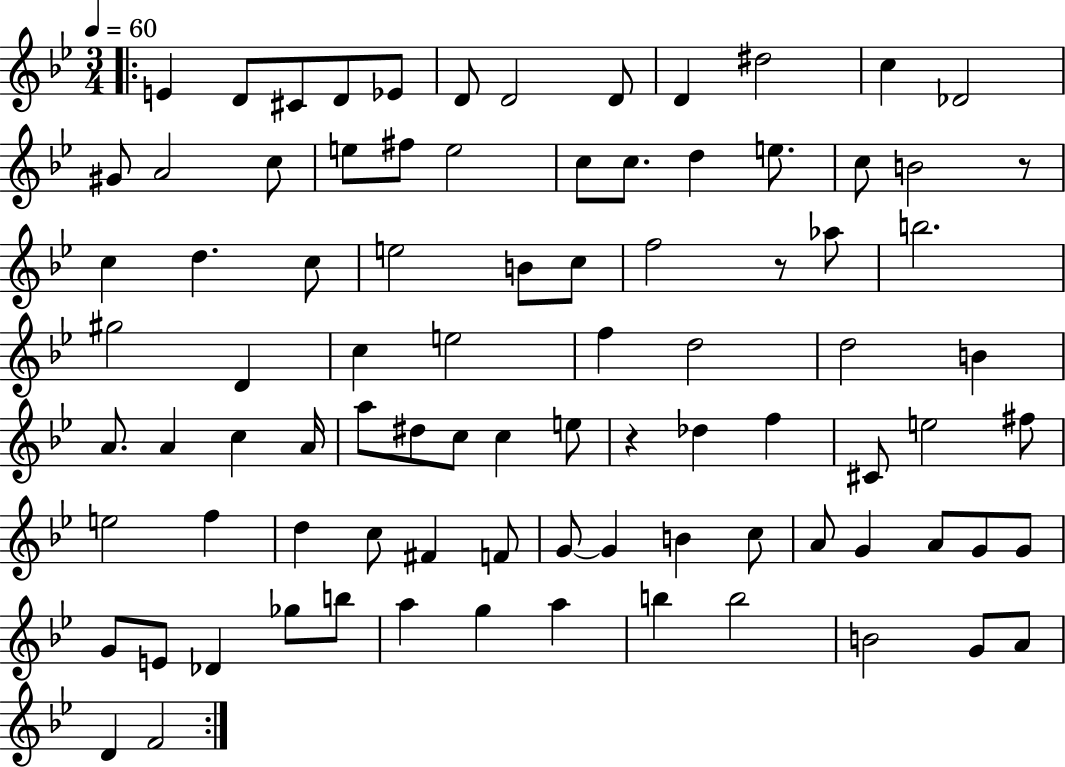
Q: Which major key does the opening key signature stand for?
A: Bb major